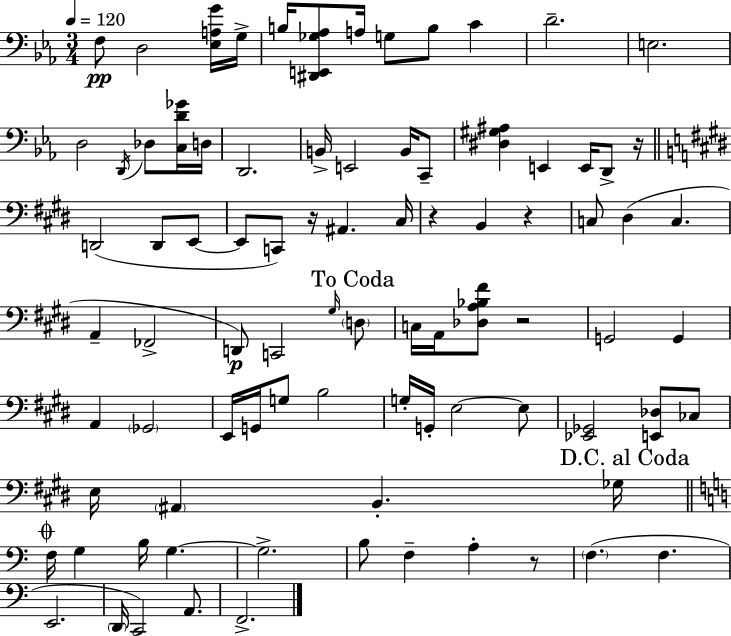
F3/e D3/h [Eb3,A3,G4]/s G3/s B3/s [D#2,E2,Gb3,Ab3]/e A3/s G3/e B3/e C4/q D4/h. E3/h. D3/h {D2/s} Db3/e [C3,D4,Gb4]/s D3/s D2/h. B2/s E2/h B2/s C2/e [D#3,G#3,A#3]/q E2/q E2/s D2/e R/s D2/h D2/e E2/e E2/e C2/e R/s A#2/q. C#3/s R/q B2/q R/q C3/e D#3/q C3/q. A2/q Fb2/h D2/e C2/h {G#3/s} D3/e C3/s A2/s [Db3,A3,Bb3,F#4]/e R/h G2/h G2/q A2/q Gb2/h E2/s G2/s G3/e B3/h G3/s G2/s E3/h E3/e [Eb2,Gb2]/h [E2,Db3]/e Cb3/e E3/s A#2/q B2/q. Gb3/s F3/s G3/q B3/s G3/q. G3/h. B3/e F3/q A3/q R/e F3/q. F3/q. E2/h. D2/s C2/h A2/e. F2/h.